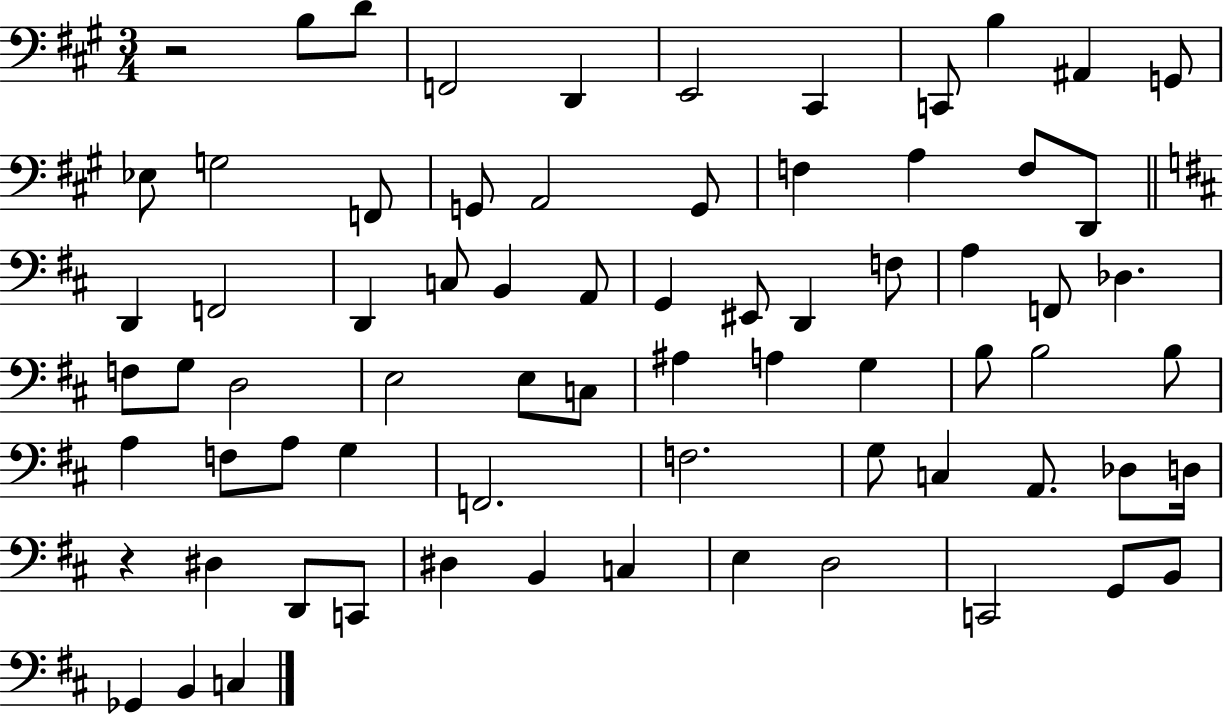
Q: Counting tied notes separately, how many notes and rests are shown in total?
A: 72